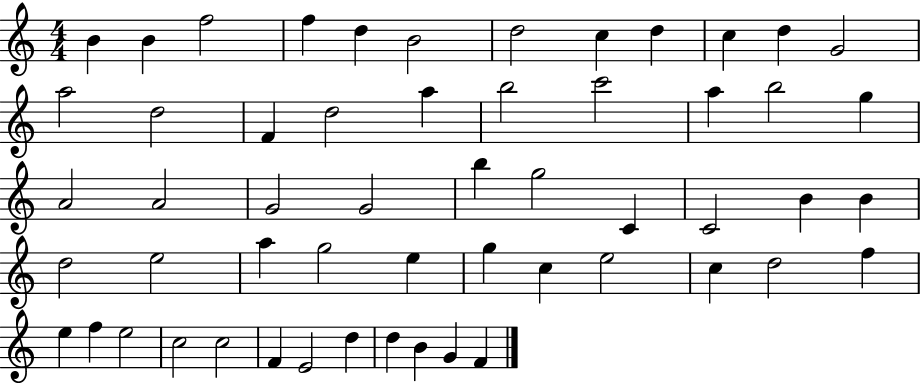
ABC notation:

X:1
T:
M:4/4
L:1/8
K:C
B2 B2 f4 | f2 d2 B4 | d4 c2 d2 | c2 d2 G4 |
a4 d4 | F2 d4 a2 | b4 c'4 | a2 b4 g2 |
A4 A4 | G4 G4 | b2 g4 C2 | C4 B2 B2 |
d4 e4 | a2 g4 e2 | g2 c2 e4 | c2 d4 f2 |
e2 f2 e4 | c4 c4 | F2 E4 d2 | d2 B2 G2 F2 |]